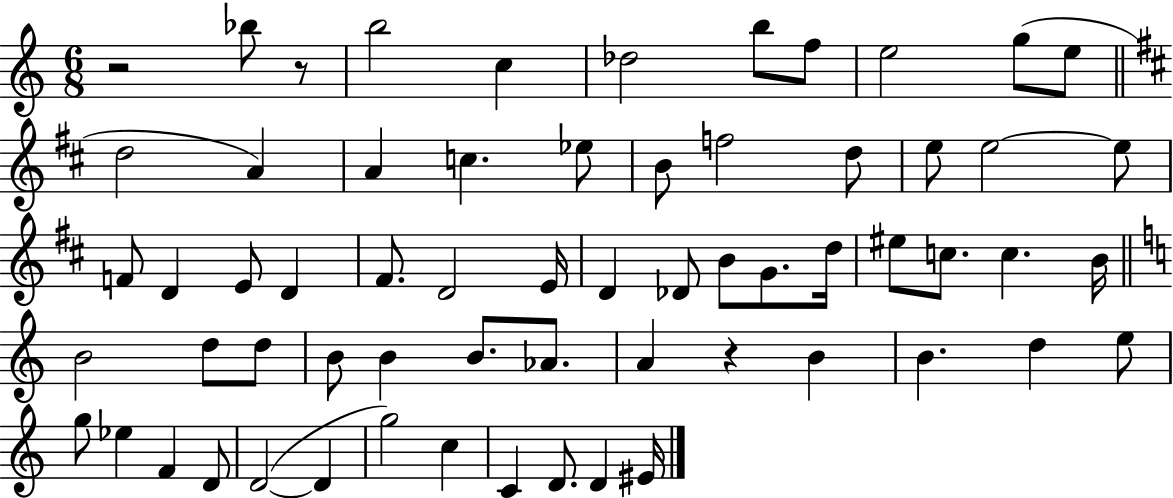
R/h Bb5/e R/e B5/h C5/q Db5/h B5/e F5/e E5/h G5/e E5/e D5/h A4/q A4/q C5/q. Eb5/e B4/e F5/h D5/e E5/e E5/h E5/e F4/e D4/q E4/e D4/q F#4/e. D4/h E4/s D4/q Db4/e B4/e G4/e. D5/s E#5/e C5/e. C5/q. B4/s B4/h D5/e D5/e B4/e B4/q B4/e. Ab4/e. A4/q R/q B4/q B4/q. D5/q E5/e G5/e Eb5/q F4/q D4/e D4/h D4/q G5/h C5/q C4/q D4/e. D4/q E#4/s